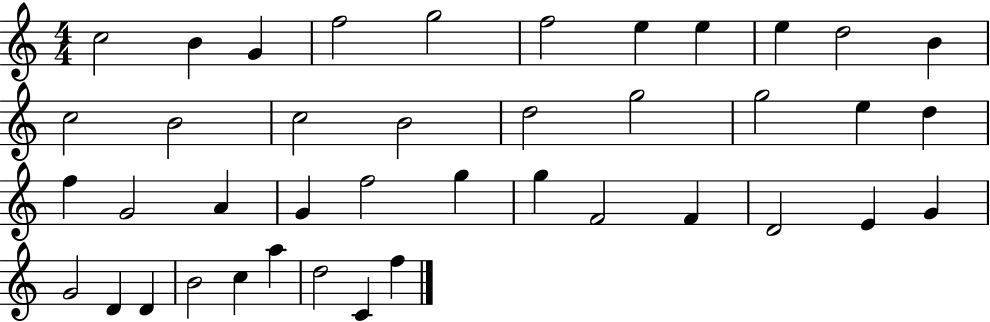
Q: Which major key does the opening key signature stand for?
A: C major